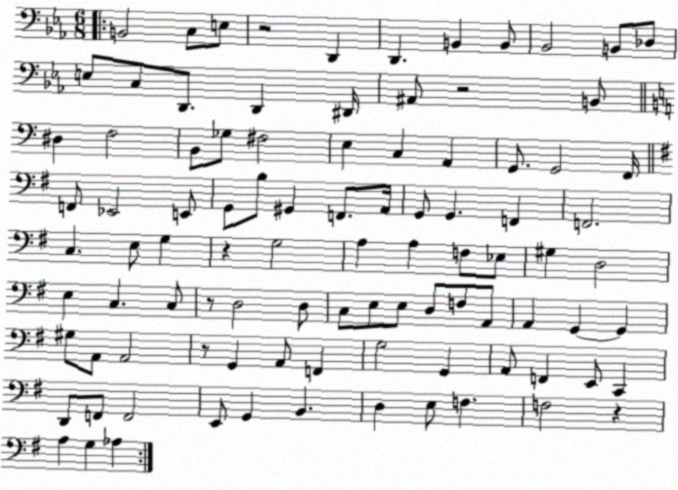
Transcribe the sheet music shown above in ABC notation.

X:1
T:
M:6/8
L:1/8
K:Eb clef=bass
|: =B,,4 C, =E, | z4 D,,2 | D,,3 =B,,2 =B,, | B,,4 =B,, _D, |
=E, C, D,,3/2 D,,2 ^D,,/2 | ^A,, z4 =B,, ||
K:Am clef=bass
^D,2 F,4 | B,, _G, ^F,4 | E,2 C,2 A,,2 | G,,3/2 G,,4 F,,/2 ||
K:Em clef=bass
=F,, _E,,4 =E,, | G,, B, ^G,,2 =F,,3/2 A,,/2 | G,, G,,3 =F,,2 | =F,,6 |
C,3 E, G,2 | z2 G,4 | A,2 A,2 =F, _E, | ^G,2 D,4 |
E,2 C,3 C, | z D,4 D, | C, E, E, D, =F, A,, | A,,2 G,,2- G,,2 |
^G, A,, A,,4 | z G,,2 A,, =F,,2 | G,4 G,,2 | A,, =F,,2 E,, C,,2 |
D,, =F,, =F,,4 | E,, G,,2 B,,3 | D,2 E, =F,3 | =F,4 z2 |
A,2 G,2 _A,2 :|